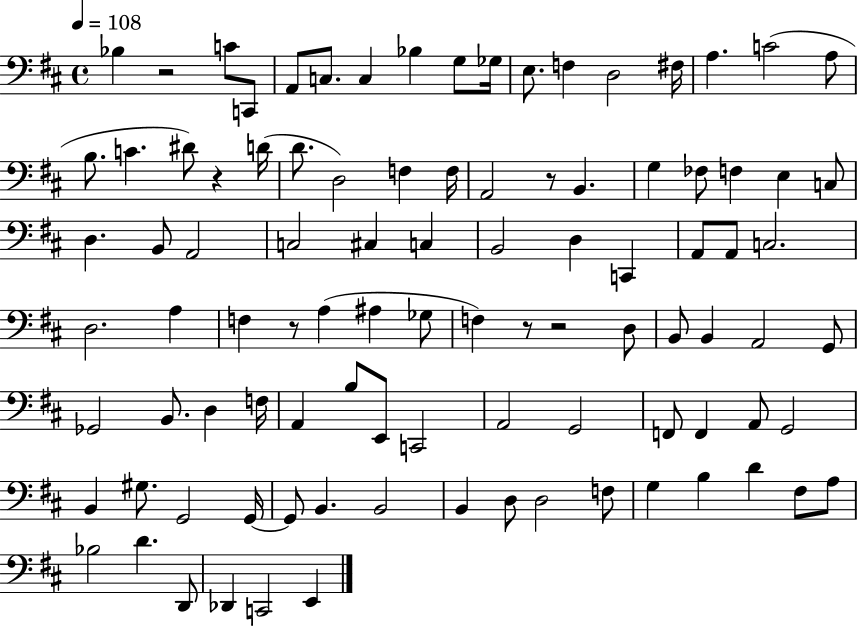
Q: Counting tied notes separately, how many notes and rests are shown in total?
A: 97